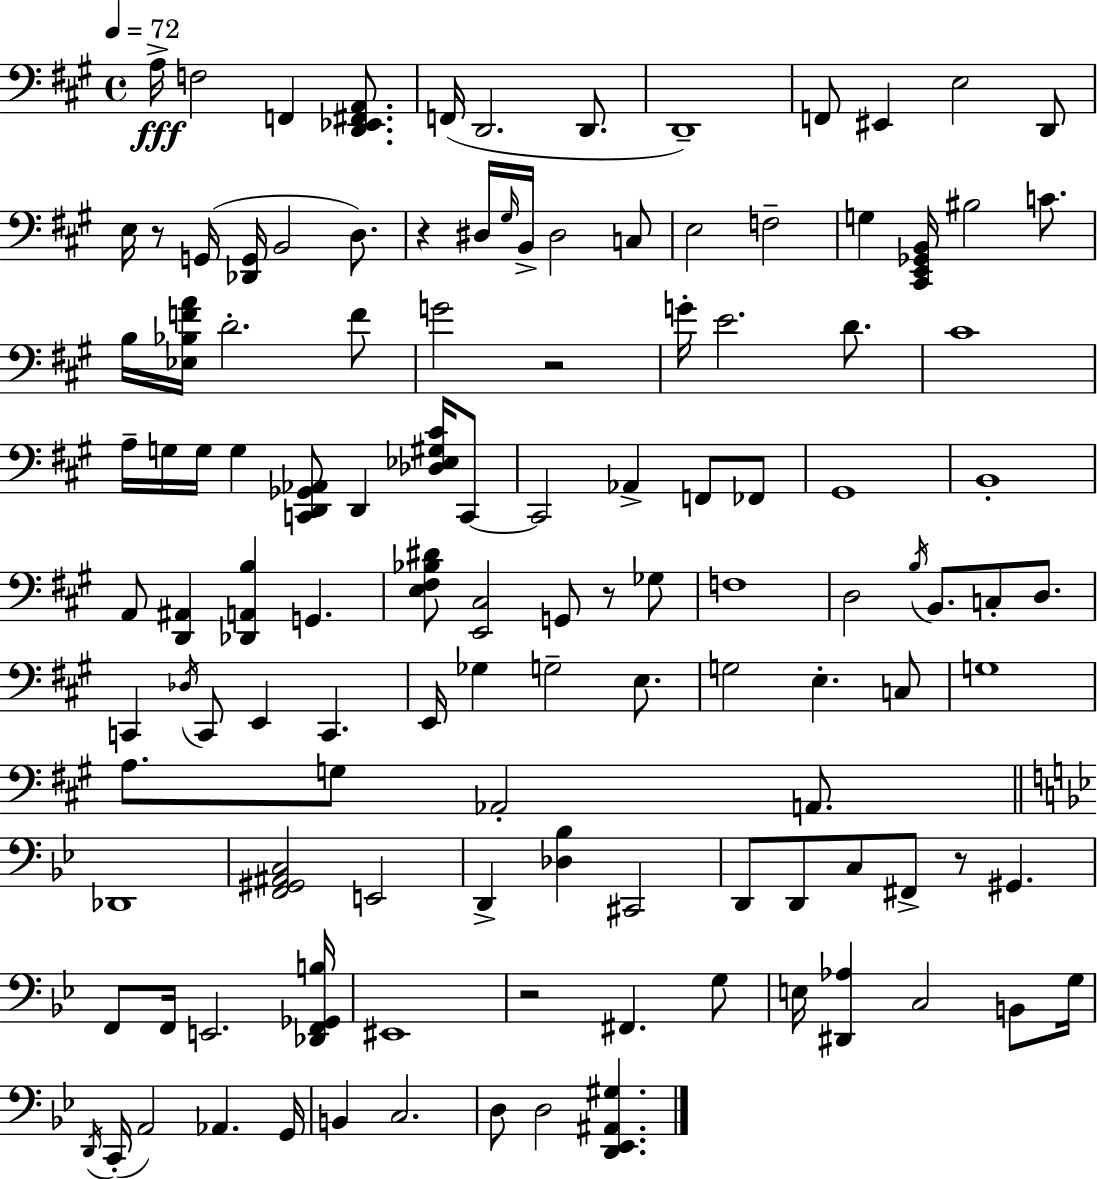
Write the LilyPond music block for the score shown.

{
  \clef bass
  \time 4/4
  \defaultTimeSignature
  \key a \major
  \tempo 4 = 72
  a16->\fff f2 f,4 <d, ees, fis, a,>8. | f,16( d,2. d,8. | d,1--) | f,8 eis,4 e2 d,8 | \break e16 r8 g,16( <des, g,>16 b,2 d8.) | r4 dis16 \grace { gis16 } b,16-> dis2 c8 | e2 f2-- | g4 <cis, e, ges, b,>16 bis2 c'8. | \break b16 <ees bes f' a'>16 d'2.-. f'8 | g'2 r2 | g'16-. e'2. d'8. | cis'1 | \break a16-- g16 g16 g4 <c, d, ges, aes,>8 d,4 <des ees gis cis'>16 c,8~ | c,2 aes,4-> f,8 fes,8 | gis,1 | b,1-. | \break a,8 <d, ais,>4 <des, a, b>4 g,4. | <e fis bes dis'>8 <e, cis>2 g,8 r8 ges8 | f1 | d2 \acciaccatura { b16 } b,8. c8-. d8. | \break c,4 \acciaccatura { des16 } c,8 e,4 c,4. | e,16 ges4 g2-- e8. | g2 e4.-. c8 | g1 | \break a8. g8 aes,2-. a,8. | \bar "||" \break \key g \minor des,1 | <f, gis, ais, c>2 e,2 | d,4-> <des bes>4 cis,2 | d,8 d,8 c8 fis,8-> r8 gis,4. | \break f,8 f,16 e,2. <des, f, ges, b>16 | eis,1 | r2 fis,4. g8 | e16 <dis, aes>4 c2 b,8 g16 | \break \acciaccatura { d,16 }( c,16-. a,2) aes,4. g,16 | b,4 c2. | d8 d2 <d, ees, ais, gis>4. | \bar "|."
}